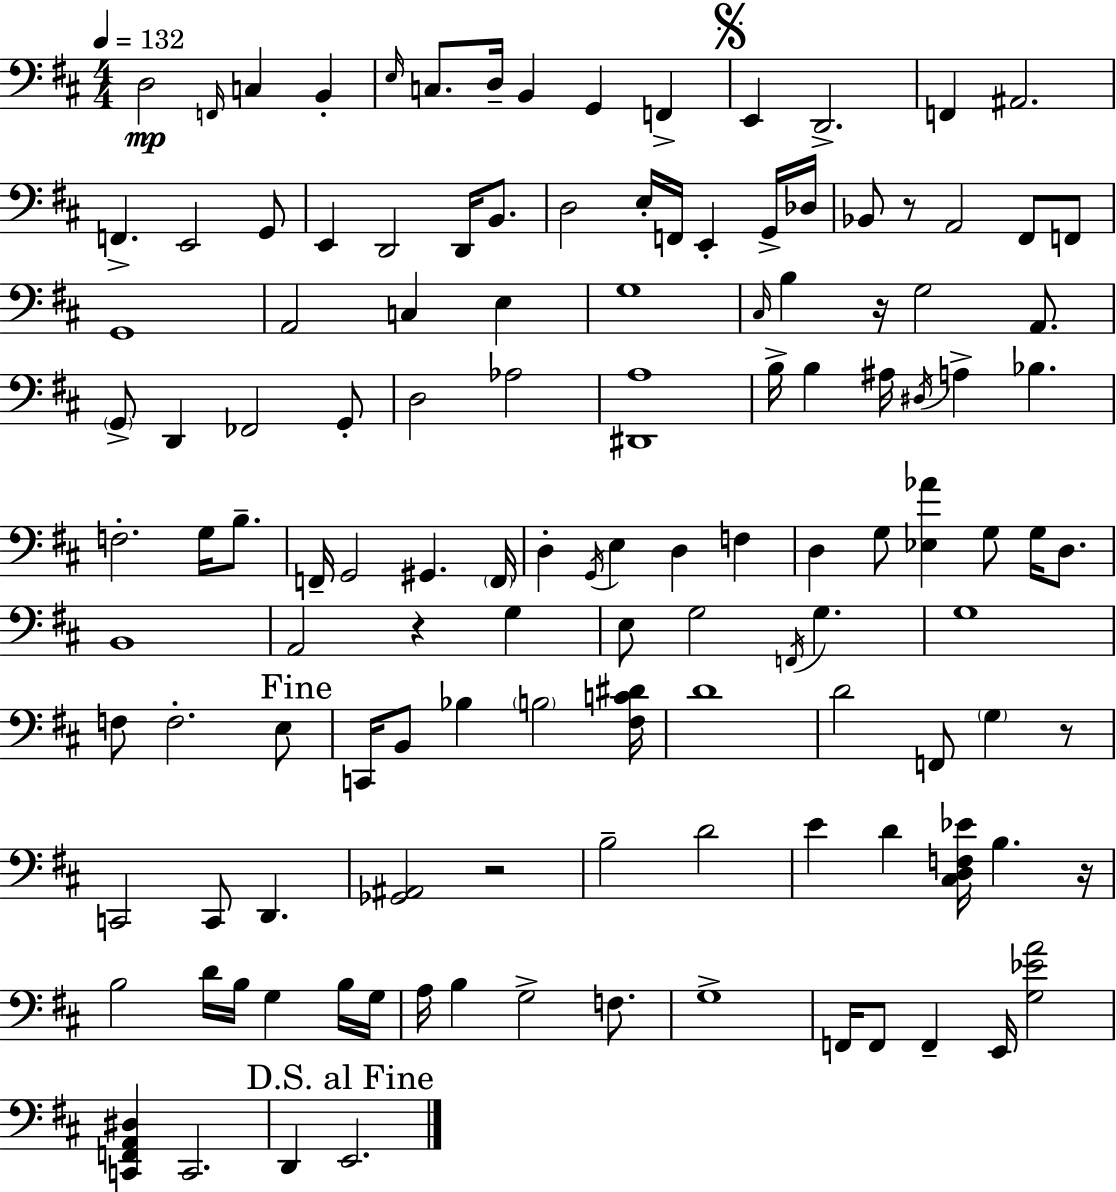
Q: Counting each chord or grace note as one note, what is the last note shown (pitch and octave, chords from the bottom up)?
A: E2